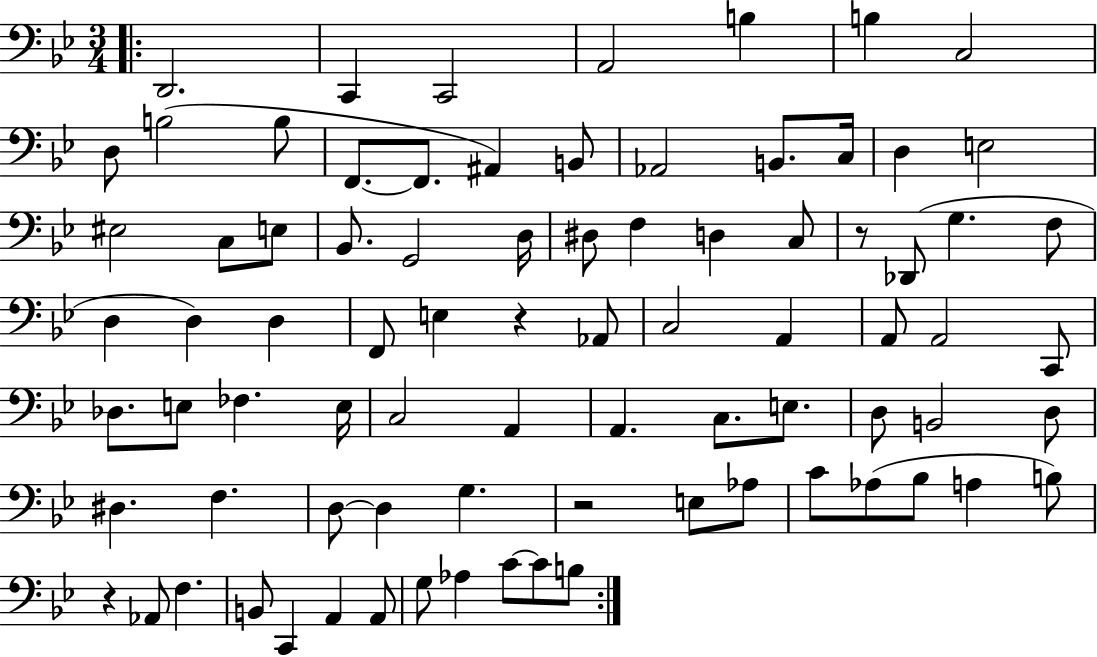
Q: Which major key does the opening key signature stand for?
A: Bb major